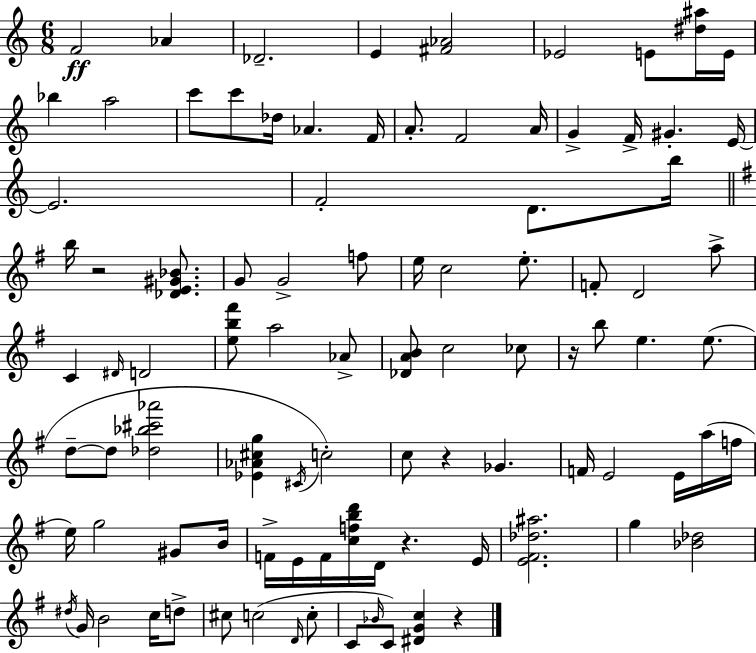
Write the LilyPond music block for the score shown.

{
  \clef treble
  \numericTimeSignature
  \time 6/8
  \key a \minor
  f'2\ff aes'4 | des'2.-- | e'4 <fis' aes'>2 | ees'2 e'8 <dis'' ais''>16 e'16 | \break bes''4 a''2 | c'''8 c'''8 des''16 aes'4. f'16 | a'8.-. f'2 a'16 | g'4-> f'16-> gis'4.-. e'16~ | \break e'2. | f'2-. d'8. b''16 | \bar "||" \break \key g \major b''16 r2 <des' e' gis' bes'>8. | g'8 g'2-> f''8 | e''16 c''2 e''8.-. | f'8-. d'2 a''8-> | \break c'4 \grace { dis'16 } d'2 | <e'' b'' fis'''>8 a''2 aes'8-> | <des' a' b'>8 c''2 ces''8 | r16 b''8 e''4. e''8.( | \break d''8--~ d''8 <des'' bes'' cis''' aes'''>2 | <ees' aes' cis'' g''>4 \acciaccatura { cis'16 }) c''2-. | c''8 r4 ges'4. | f'16 e'2 e'16 a''16( f''16 | \break e''16) g''2 gis'8 b'16 | f'16-> e'16 f'16 <c'' f'' b'' d'''>16 d'16 r4. e'16 | <e' fis' des'' ais''>2. | g''4 <bes' des''>2 | \break \acciaccatura { dis''16 } g'16 b'2 c''16 d''8-> | cis''8 c''2( \grace { d'16 } c''8-. | c'8 \grace { bes'16 }) c'8 <dis' g' c''>4 r4 | \bar "|."
}